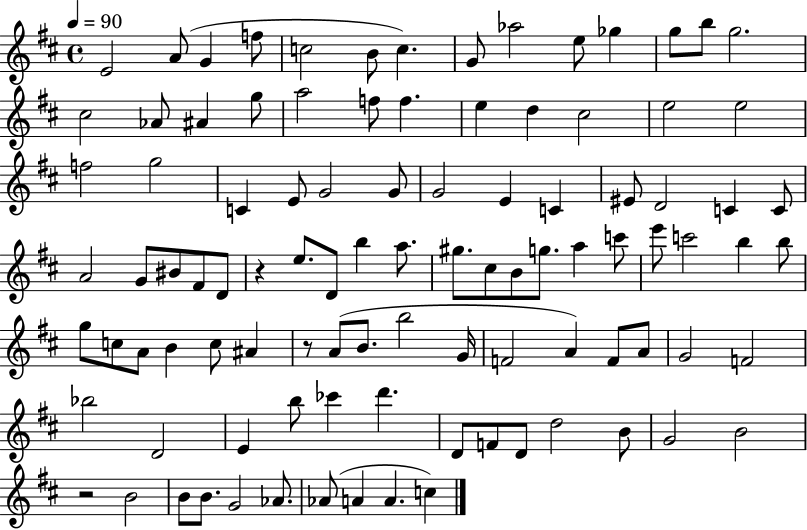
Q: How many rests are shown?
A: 3